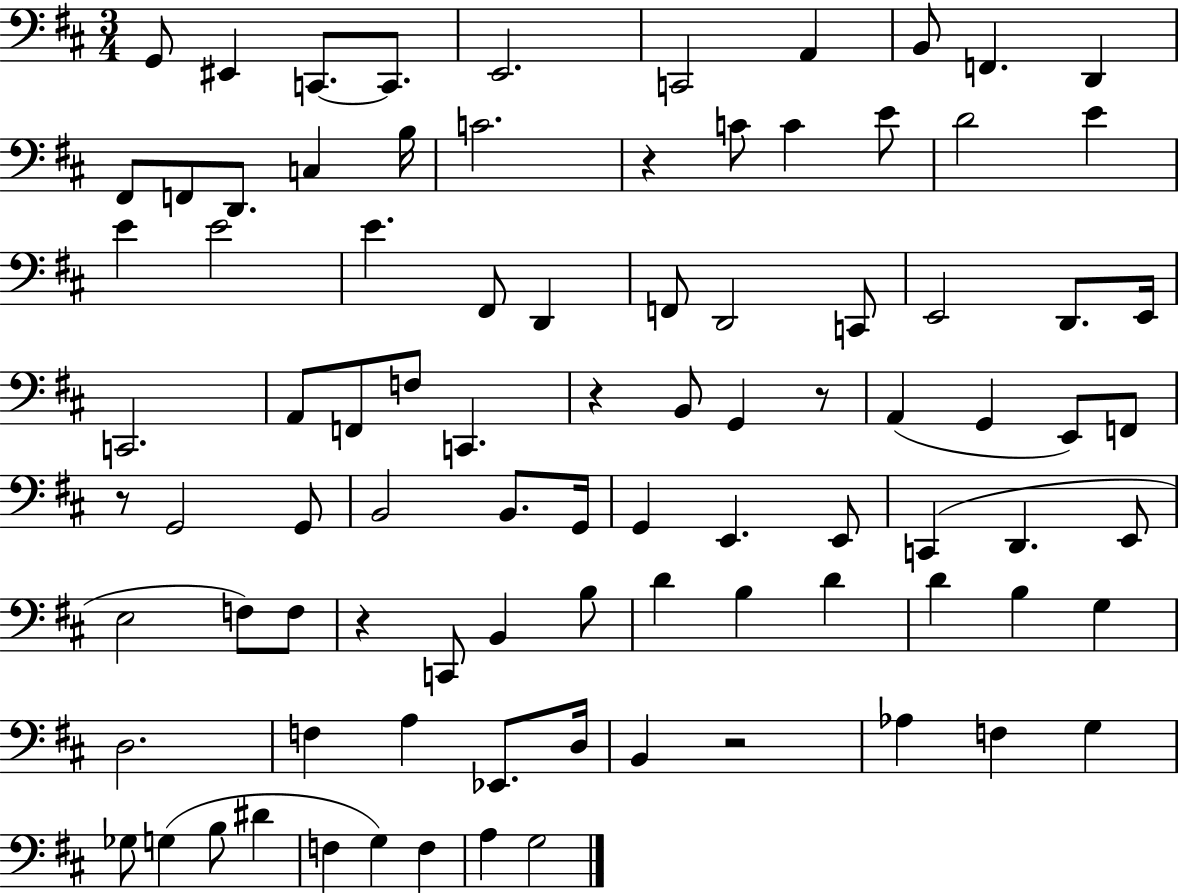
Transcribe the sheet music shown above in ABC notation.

X:1
T:
M:3/4
L:1/8
K:D clef=bass
G,, ^E,,2 =C,,3/2- =C,,3/2 | E,,6 | =C,,4 A,,2 | B,, =F,,3 D,,2 |
F,, =F,, D,,3/2 =C,2 B,/2 | =C6 | z2 =C =C2 E | D4 E2 |
E2 E4 | E3 F,, D,,2 | =F,, D,,4 =C,, | E,,4 D,,3/2 E,,/2 |
=C,,6 | A,, =F,, =F, =C,,3 | z2 B,, G,,2 z | (A,,2 G,,2 E,,) =F,, |
z G,,4 G,, | B,,4 B,,3/2 G,,/2 | G,,2 E,,3 E,, | (=C,,2 D,,3 E,, |
E,4 =F,) =F, | z2 =C,, B,,2 B, | D2 B,2 D2 | D2 B,2 G,2 |
D,6 | =F,2 A,2 _E,,3/2 D,/2 | B,,2 z4 | _A,2 =F,2 G,2 |
_G, (=G,2 B, ^D2 | =F,2 G,2) =F,2 | A,2 G,4 |]